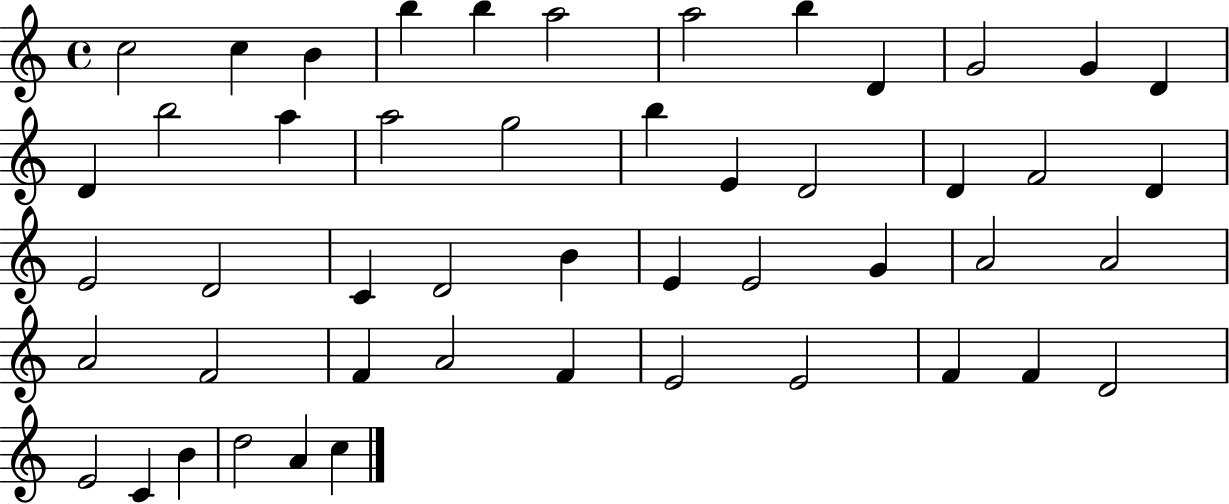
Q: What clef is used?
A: treble